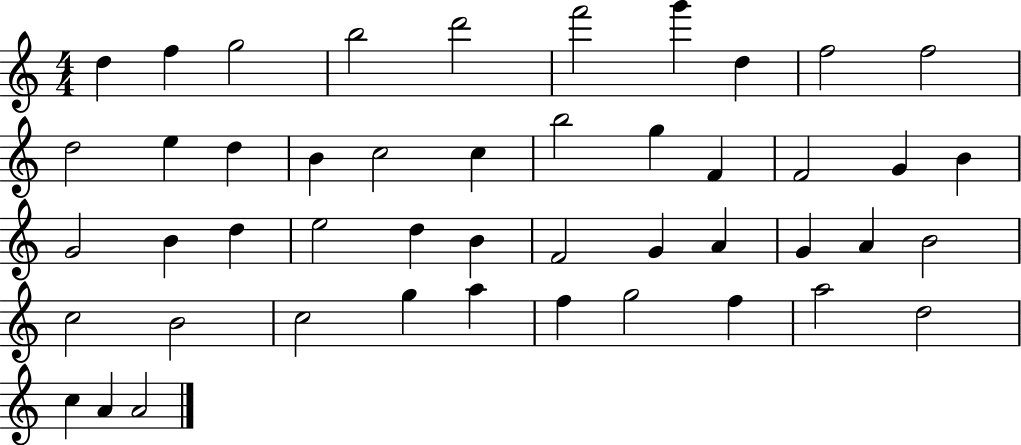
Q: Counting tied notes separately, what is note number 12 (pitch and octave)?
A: E5